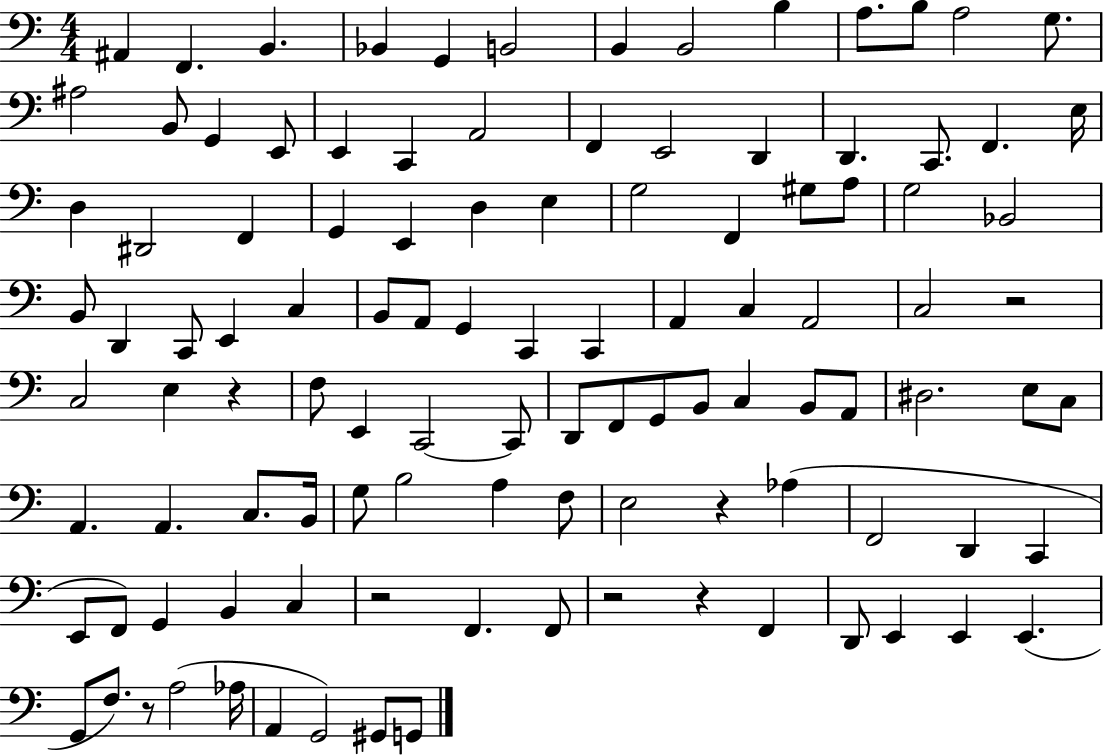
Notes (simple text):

A#2/q F2/q. B2/q. Bb2/q G2/q B2/h B2/q B2/h B3/q A3/e. B3/e A3/h G3/e. A#3/h B2/e G2/q E2/e E2/q C2/q A2/h F2/q E2/h D2/q D2/q. C2/e. F2/q. E3/s D3/q D#2/h F2/q G2/q E2/q D3/q E3/q G3/h F2/q G#3/e A3/e G3/h Bb2/h B2/e D2/q C2/e E2/q C3/q B2/e A2/e G2/q C2/q C2/q A2/q C3/q A2/h C3/h R/h C3/h E3/q R/q F3/e E2/q C2/h C2/e D2/e F2/e G2/e B2/e C3/q B2/e A2/e D#3/h. E3/e C3/e A2/q. A2/q. C3/e. B2/s G3/e B3/h A3/q F3/e E3/h R/q Ab3/q F2/h D2/q C2/q E2/e F2/e G2/q B2/q C3/q R/h F2/q. F2/e R/h R/q F2/q D2/e E2/q E2/q E2/q. G2/e F3/e. R/e A3/h Ab3/s A2/q G2/h G#2/e G2/e